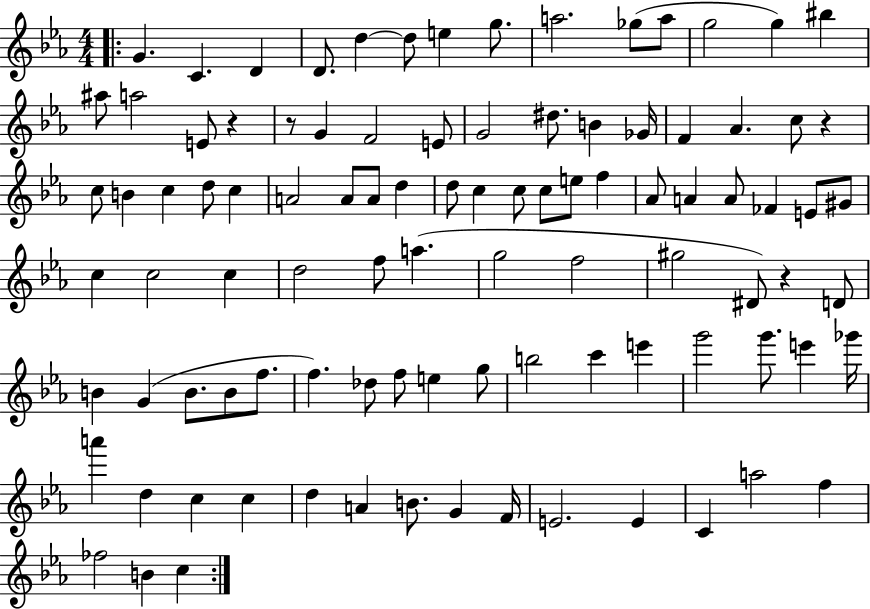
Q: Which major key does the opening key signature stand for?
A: Eb major